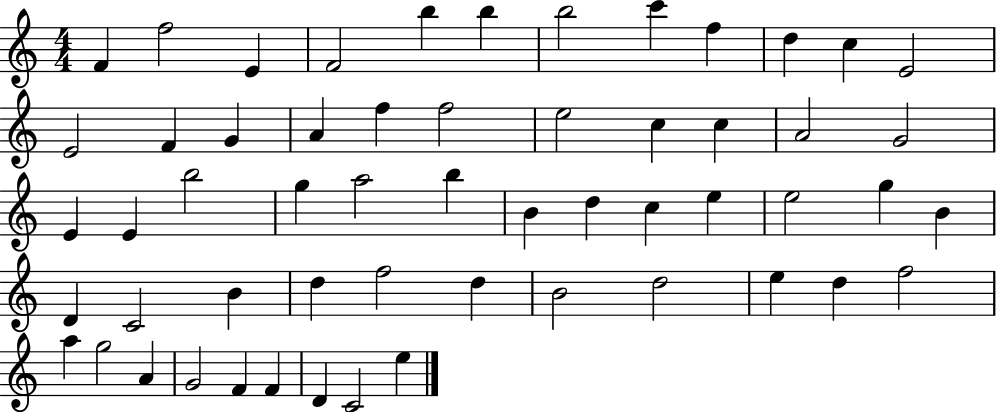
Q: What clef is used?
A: treble